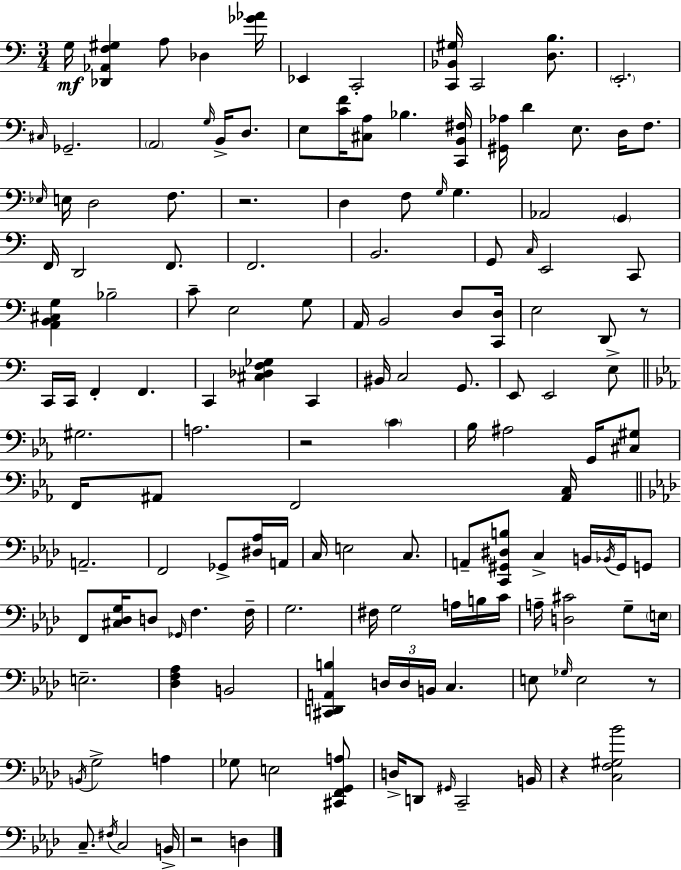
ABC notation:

X:1
T:
M:3/4
L:1/8
K:C clef=bass
!mf!G,/2 [_D,,_A,,F,^G,]2 =A, _D,2 [_G_A]/2 | _E,,2 .C,,4 | [C,,_B,,^G,]/2 C,,4 [D,=B,]3/2 | .E,,6 |
{^C,/2} !tenuto!_G,,6 | A,,4 {G,/2} !accent!B,,/2 D,3/2 | E, [CF]/2 [^C,A,] _B,3 [=C,,=B,,^F,]/2 | [^G,,_A,]/2 D2 E,3/2 D,/2 F,3/2 |
{_E,/2} =E,/2 D,4 F,3/2 | z6 | D,2 F, {G,/2} G,3 | _A,,4 G,,2 |
F,,/2 D,,4 F,,3/2 | F,,6 | B,,6 | G,, {C,/2} E,,4 C,, |
[A,,B,,^C,G,]2 !tenuto!_B,4 | !tenuto!C E,4 G, | A,,/2 B,,4 D, [C,,D,]/2 | E,4 D,, z |
C,,/2 C,,/2 .F,,2 F,,3 | C,,2 [^C,_D,F,_G,]2 =C,,2 | ^B,,/2 C,4 G,,3/2 | E,, E,,4 !accent!E, ||
K:Eb clef=bass
^G,6 | =A,6 | z4 C2 | B,/2 ^A,4 G,,/2 [^C,^G,] |
F,,/2 ^A,, F,,4 [^A,,C,]/2 ||
K:Fm clef=bass
!tenuto!=A,,6 | F,,4 !accent!_G,, [^D,A,]/2 =A,,/2 | C,/2 =E,4 C,3/2 | !tenuto!=A,, [C,,^G,,^D,=B,] !accent!C,2 =B,,/2 {/_B,,/2} ^G,,/2 =G,, |
F,, [^C,D,G,]/2 =D, {_G,,/2} F,3 !tenuto!F,/2 | G,6 | ^F,/2 G,4 =A,/2 =B,/2 C/2 | !tenuto!=A,/2 [=D,^C]4 !tenuto!G, =E,/2 |
!tenuto!=E,6 | [D,F,A,]2 =B,,4 | [^C,,=D,,=A,,=B,]2 (3=D,/2 =D,/2 =B,,/2 =C,3 | =E, {_G,/2} =E,4 z |
{/=B,,/2} !accent!G,4 =A,2 | _G, =E,4 [^C,,F,,=G,,=A,] | !accent!=D,/2 =D,, {^G,,/2} !tenuto!C,,4 =B,,/2 | z2 [C,F,^G,B]4 |
!tenuto!C,3/2 {/^F,/2} C,4 !accent!=B,,/2 | z4 =D,2 |]